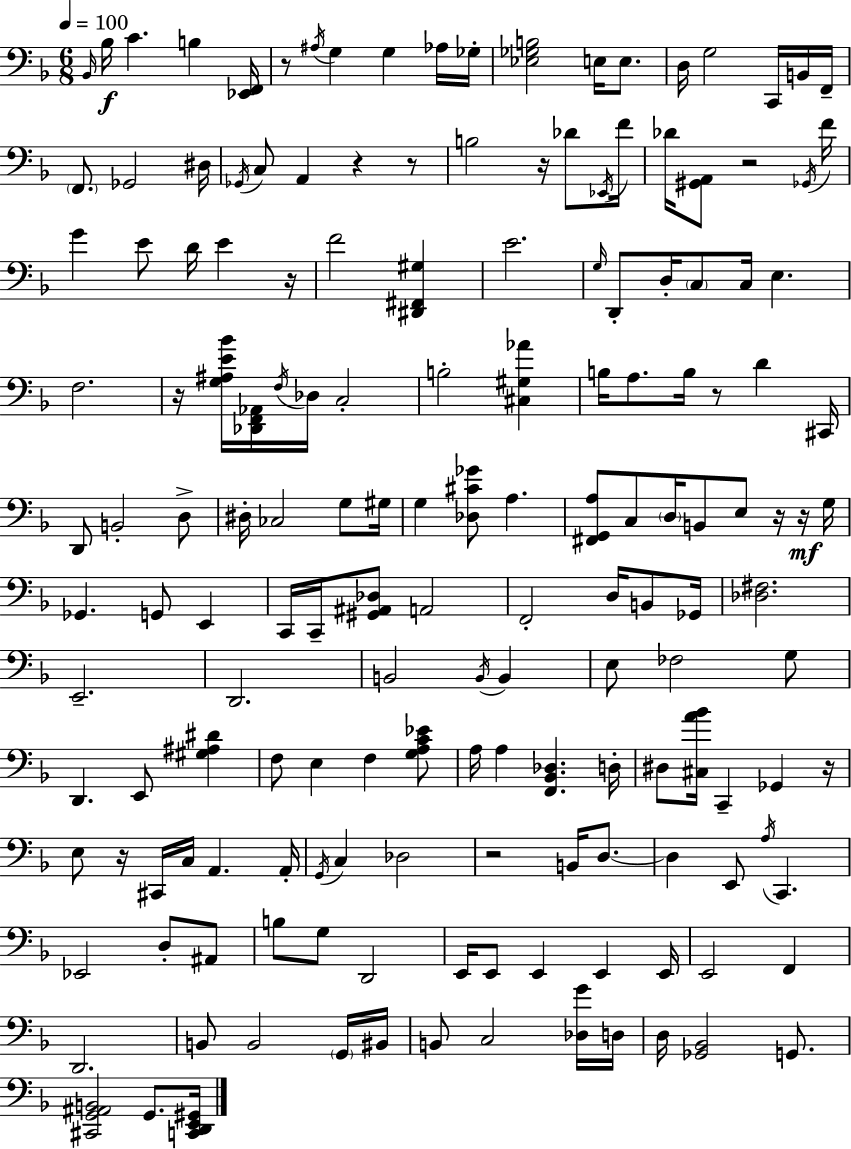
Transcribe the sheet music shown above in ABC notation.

X:1
T:
M:6/8
L:1/8
Q:1/4=100
K:Dm clef=bass
{B,,/2} !f!B,/2 C3 =B,2 [_E,,F,,]/2 | z {/^A,/2} G,2 G,2 _A,/2 ._G,/2 | [_E,_G,=B,]4 =E,/2 =E,3/2 | D,/2 G,4 C,,/2 =B,,/2 !tenuto!F,,/2 |
F,,3/2 _G,,4 ^D,/2 | {/_G,,/2} C, A,,2 z2 z | =B,4 z/2 _D {/_E,,/2} F/2 | _D/2 [^G,,A,,] z4 {/_G,,/2} F/2 |
G2 E D/2 E2 z/2 | F4 [^D,,^F,,^G,]2 | E6 | {G,/2} .D,, .D,/2 C, C,/2 E,3 |
F,6 | z/2 [G,^A,EB]/2 [_D,,F,,_A,,]/2 {/F,/2} _D,/2 .C,4 | .=B,4 [^C,^G,_A]2 | =B,/2 A,3/2 =B,/2 z D2 ^C,,/2 |
D,, .=B,,4 !accent!D, | .^D,/2 _C,4 G, ^G,/2 | G,2 [_D,^C_G] A,3 | [^F,,G,,A,] C, D,/2 =B,, E, z/2 !mf!z/2 G,/2 |
_G,,3 =G,, E,,2 | C,,/2 !tenuto!C,,/2 [^G,,^A,,_D,] =A,,4 | .F,,4 D,/2 =B,, _G,,/2 | [_D,^F,]6 |
!tenuto!E,,6 | D,,6 | =B,,4 {/=B,,/2} =B,,2 | E, _F,4 G, |
D,,3 E,, [^G,^A,^D]2 | F, E,2 F,2 [G,A,C_E] | A,/2 A,2 [F,,B,,_D,]3 .=D,/2 | ^D, [^C,AB]/2 !tenuto!=C,,2 _G,,2 z/2 |
E, z/2 ^C,,/2 =C,/2 A,,3 .A,,/2 | {/G,,/2} C,2 _D,4 | z4 =B,,/2 D,3/2- | D,2 E,, {/A,/2} C,,3 |
_E,,4 .D, ^A,, | =B, G, D,,4 | E,,/2 E,, E,,2 E,,2 E,,/2 | E,,4 F,,2 |
D,,6 | =B,, =B,,4 G,,/2 ^B,,/2 | =B,, C,4 [_D,G]/2 =D,/2 | D,/2 [_G,,B,,]4 =G,,3/2 |
[^C,,G,,^A,,=B,,]4 G,,3/2 [=C,,D,,E,,^G,,]/2 |]